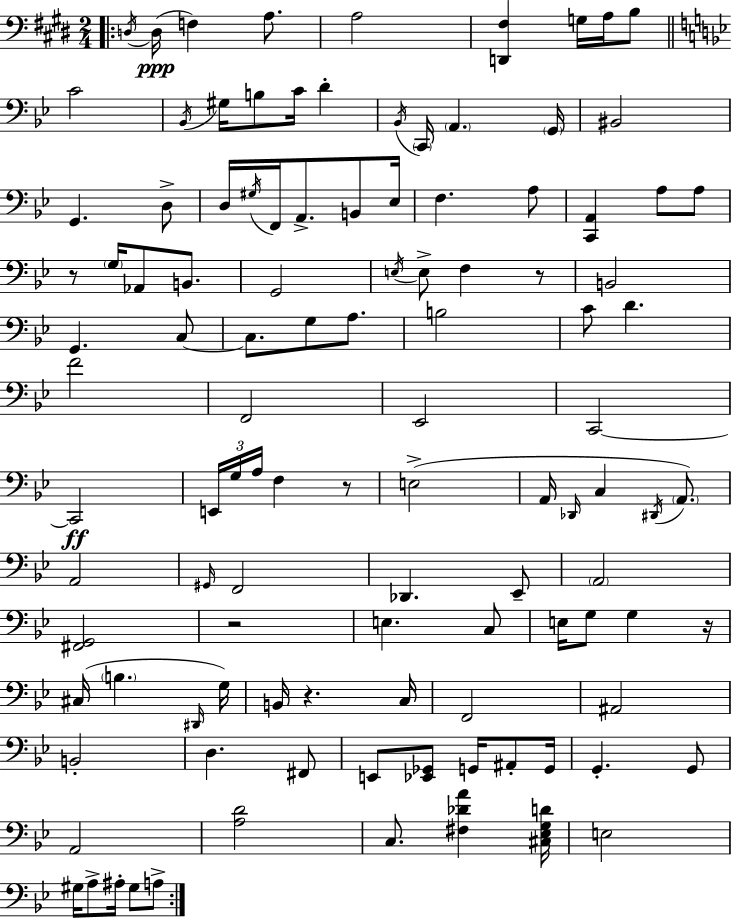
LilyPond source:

{
  \clef bass
  \numericTimeSignature
  \time 2/4
  \key e \major
  \repeat volta 2 { \bar ".|:" \acciaccatura { d16 }(\ppp d16 f4) a8. | a2 | <d, fis>4 g16 a16 b8 | \bar "||" \break \key g \minor c'2 | \acciaccatura { bes,16 } gis16 b8 c'16 d'4-. | \acciaccatura { bes,16 } \parenthesize c,16 \parenthesize a,4. \parenthesize g,16 | bis,2 | \break g,4. d8-> | d16 \acciaccatura { gis16 } f,16 a,8.-> b,8 ees16 | f4. a8 | <c, a,>4 a8 a8 | \break r8 \parenthesize g16 aes,8 b,8. | g,2 | \acciaccatura { e16 } e8-> f4 r8 | b,2 | \break g,4. c8~ | c8. g8 a8. | b2 | c'8 d'4. | \break f'2 | f,2 | ees,2 | c,2~ | \break c,2\ff | \tuplet 3/2 { e,16 g16 a16 } f4 r8 | e2->( | a,16 \grace { des,16 } c4 \acciaccatura { dis,16 } \parenthesize a,8.) | \break a,2 | \grace { gis,16 } f,2 | des,4. ees,8-- | \parenthesize a,2 | \break <fis, g,>2 | r2 | e4. c8 | e16 g8 g4 r16 | \break cis16( \parenthesize b4. \grace { dis,16 } g16) | b,16 r4. c16 | f,2 | ais,2 | \break b,2-. | d4. fis,8 | e,8 <ees, ges,>8 g,16 ais,8-. g,16 | g,4.-. g,8 | \break a,2 | <a d'>2 | c8. <fis des' a'>4 <cis ees g d'>16 | e2 | \break gis16 a8-> ais16-. gis8 a8-> | }
}